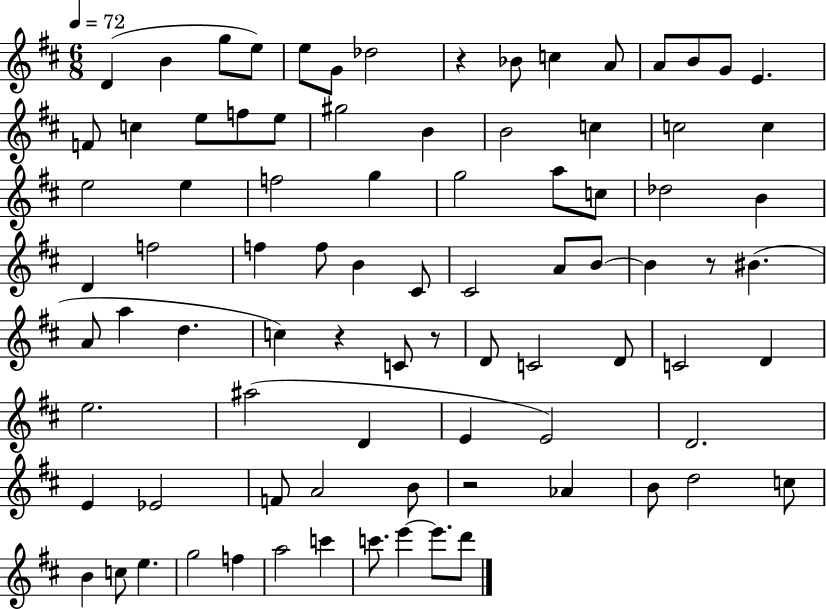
X:1
T:
M:6/8
L:1/8
Q:1/4=72
K:D
(D2 B2 g e) | e G _d4 | z2 _B =c2 A | A B G E3 |
=F =c2 e =f e | ^g4 B2 | B4 =c2 | =c4 =c2 |
e4 e2 | =f4 g2 | g4 a =c | _d4 B2 |
D2 =f4 | =f2 =f B2 C | C4 A B- | B2 z (^B3 |
A a2 d3 | =c2) z2 =C z | D =C4 D | =C4 D2 |
e6 | (^a4 D2 | E2 E4) | D6 |
E2 _E4 | =F A4 B | z4 _A2 | B d4 =c |
B2 =c e3 | g4 =f2 | a4 =c'2 | =c'3/2 e'2- e'3/2 d' |]